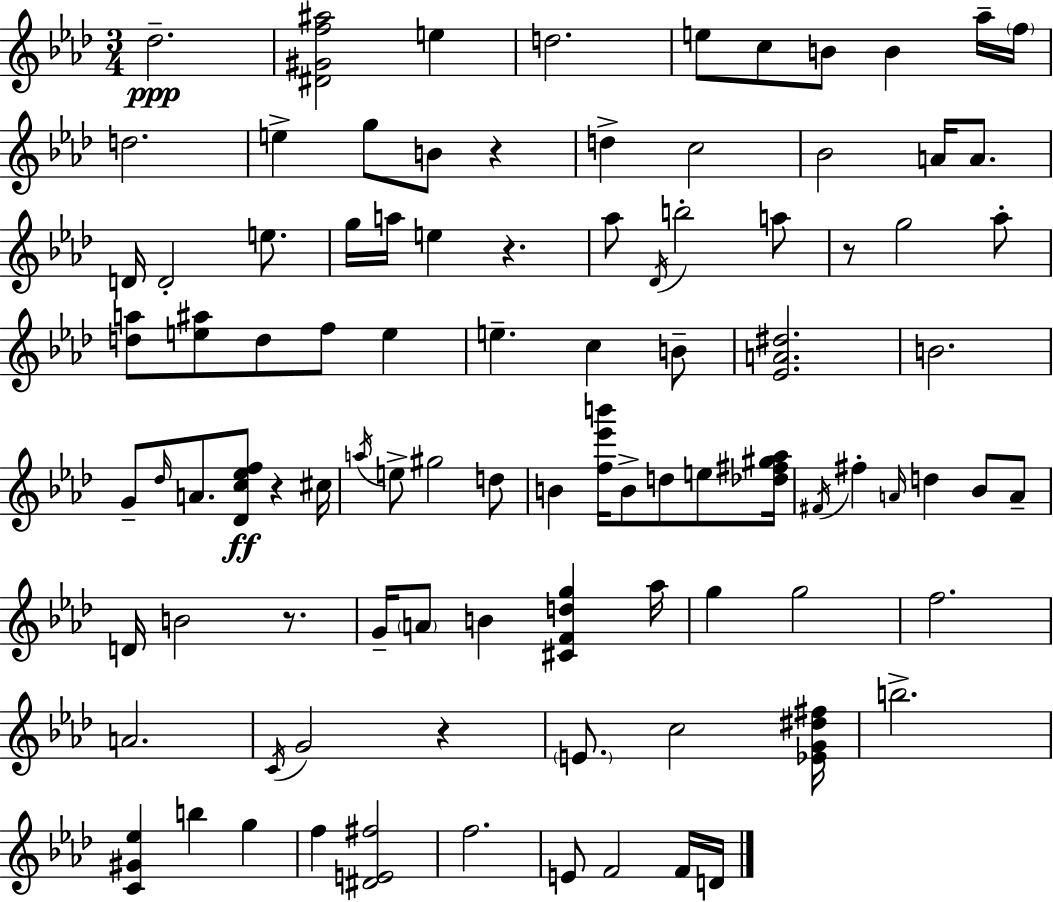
{
  \clef treble
  \numericTimeSignature
  \time 3/4
  \key aes \major
  des''2.--\ppp | <dis' gis' f'' ais''>2 e''4 | d''2. | e''8 c''8 b'8 b'4 aes''16-- \parenthesize f''16 | \break d''2. | e''4-> g''8 b'8 r4 | d''4-> c''2 | bes'2 a'16 a'8. | \break d'16 d'2-. e''8. | g''16 a''16 e''4 r4. | aes''8 \acciaccatura { des'16 } b''2-. a''8 | r8 g''2 aes''8-. | \break <d'' a''>8 <e'' ais''>8 d''8 f''8 e''4 | e''4.-- c''4 b'8-- | <ees' a' dis''>2. | b'2. | \break g'8-- \grace { des''16 } a'8. <des' c'' ees'' f''>8\ff r4 cis''16 | \acciaccatura { a''16 } e''8-> gis''2 d''8 | b'4 <f'' ees''' b'''>16 b'8-> d''8 e''8 <des'' fis'' gis'' aes''>16 | \acciaccatura { fis'16 } fis''4-. \grace { a'16 } d''4 bes'8 a'8-- | \break d'16 b'2 r8. | g'16-- \parenthesize a'8 b'4 <cis' f' d'' g''>4 aes''16 | g''4 g''2 | f''2. | \break a'2. | \acciaccatura { c'16 } g'2 r4 | \parenthesize e'8. c''2 <ees' g' dis'' fis''>16 | b''2.-> | \break <c' gis' ees''>4 b''4 g''4 | f''4 <dis' e' fis''>2 | f''2. | e'8 f'2 f'16 d'16 | \break \bar "|."
}